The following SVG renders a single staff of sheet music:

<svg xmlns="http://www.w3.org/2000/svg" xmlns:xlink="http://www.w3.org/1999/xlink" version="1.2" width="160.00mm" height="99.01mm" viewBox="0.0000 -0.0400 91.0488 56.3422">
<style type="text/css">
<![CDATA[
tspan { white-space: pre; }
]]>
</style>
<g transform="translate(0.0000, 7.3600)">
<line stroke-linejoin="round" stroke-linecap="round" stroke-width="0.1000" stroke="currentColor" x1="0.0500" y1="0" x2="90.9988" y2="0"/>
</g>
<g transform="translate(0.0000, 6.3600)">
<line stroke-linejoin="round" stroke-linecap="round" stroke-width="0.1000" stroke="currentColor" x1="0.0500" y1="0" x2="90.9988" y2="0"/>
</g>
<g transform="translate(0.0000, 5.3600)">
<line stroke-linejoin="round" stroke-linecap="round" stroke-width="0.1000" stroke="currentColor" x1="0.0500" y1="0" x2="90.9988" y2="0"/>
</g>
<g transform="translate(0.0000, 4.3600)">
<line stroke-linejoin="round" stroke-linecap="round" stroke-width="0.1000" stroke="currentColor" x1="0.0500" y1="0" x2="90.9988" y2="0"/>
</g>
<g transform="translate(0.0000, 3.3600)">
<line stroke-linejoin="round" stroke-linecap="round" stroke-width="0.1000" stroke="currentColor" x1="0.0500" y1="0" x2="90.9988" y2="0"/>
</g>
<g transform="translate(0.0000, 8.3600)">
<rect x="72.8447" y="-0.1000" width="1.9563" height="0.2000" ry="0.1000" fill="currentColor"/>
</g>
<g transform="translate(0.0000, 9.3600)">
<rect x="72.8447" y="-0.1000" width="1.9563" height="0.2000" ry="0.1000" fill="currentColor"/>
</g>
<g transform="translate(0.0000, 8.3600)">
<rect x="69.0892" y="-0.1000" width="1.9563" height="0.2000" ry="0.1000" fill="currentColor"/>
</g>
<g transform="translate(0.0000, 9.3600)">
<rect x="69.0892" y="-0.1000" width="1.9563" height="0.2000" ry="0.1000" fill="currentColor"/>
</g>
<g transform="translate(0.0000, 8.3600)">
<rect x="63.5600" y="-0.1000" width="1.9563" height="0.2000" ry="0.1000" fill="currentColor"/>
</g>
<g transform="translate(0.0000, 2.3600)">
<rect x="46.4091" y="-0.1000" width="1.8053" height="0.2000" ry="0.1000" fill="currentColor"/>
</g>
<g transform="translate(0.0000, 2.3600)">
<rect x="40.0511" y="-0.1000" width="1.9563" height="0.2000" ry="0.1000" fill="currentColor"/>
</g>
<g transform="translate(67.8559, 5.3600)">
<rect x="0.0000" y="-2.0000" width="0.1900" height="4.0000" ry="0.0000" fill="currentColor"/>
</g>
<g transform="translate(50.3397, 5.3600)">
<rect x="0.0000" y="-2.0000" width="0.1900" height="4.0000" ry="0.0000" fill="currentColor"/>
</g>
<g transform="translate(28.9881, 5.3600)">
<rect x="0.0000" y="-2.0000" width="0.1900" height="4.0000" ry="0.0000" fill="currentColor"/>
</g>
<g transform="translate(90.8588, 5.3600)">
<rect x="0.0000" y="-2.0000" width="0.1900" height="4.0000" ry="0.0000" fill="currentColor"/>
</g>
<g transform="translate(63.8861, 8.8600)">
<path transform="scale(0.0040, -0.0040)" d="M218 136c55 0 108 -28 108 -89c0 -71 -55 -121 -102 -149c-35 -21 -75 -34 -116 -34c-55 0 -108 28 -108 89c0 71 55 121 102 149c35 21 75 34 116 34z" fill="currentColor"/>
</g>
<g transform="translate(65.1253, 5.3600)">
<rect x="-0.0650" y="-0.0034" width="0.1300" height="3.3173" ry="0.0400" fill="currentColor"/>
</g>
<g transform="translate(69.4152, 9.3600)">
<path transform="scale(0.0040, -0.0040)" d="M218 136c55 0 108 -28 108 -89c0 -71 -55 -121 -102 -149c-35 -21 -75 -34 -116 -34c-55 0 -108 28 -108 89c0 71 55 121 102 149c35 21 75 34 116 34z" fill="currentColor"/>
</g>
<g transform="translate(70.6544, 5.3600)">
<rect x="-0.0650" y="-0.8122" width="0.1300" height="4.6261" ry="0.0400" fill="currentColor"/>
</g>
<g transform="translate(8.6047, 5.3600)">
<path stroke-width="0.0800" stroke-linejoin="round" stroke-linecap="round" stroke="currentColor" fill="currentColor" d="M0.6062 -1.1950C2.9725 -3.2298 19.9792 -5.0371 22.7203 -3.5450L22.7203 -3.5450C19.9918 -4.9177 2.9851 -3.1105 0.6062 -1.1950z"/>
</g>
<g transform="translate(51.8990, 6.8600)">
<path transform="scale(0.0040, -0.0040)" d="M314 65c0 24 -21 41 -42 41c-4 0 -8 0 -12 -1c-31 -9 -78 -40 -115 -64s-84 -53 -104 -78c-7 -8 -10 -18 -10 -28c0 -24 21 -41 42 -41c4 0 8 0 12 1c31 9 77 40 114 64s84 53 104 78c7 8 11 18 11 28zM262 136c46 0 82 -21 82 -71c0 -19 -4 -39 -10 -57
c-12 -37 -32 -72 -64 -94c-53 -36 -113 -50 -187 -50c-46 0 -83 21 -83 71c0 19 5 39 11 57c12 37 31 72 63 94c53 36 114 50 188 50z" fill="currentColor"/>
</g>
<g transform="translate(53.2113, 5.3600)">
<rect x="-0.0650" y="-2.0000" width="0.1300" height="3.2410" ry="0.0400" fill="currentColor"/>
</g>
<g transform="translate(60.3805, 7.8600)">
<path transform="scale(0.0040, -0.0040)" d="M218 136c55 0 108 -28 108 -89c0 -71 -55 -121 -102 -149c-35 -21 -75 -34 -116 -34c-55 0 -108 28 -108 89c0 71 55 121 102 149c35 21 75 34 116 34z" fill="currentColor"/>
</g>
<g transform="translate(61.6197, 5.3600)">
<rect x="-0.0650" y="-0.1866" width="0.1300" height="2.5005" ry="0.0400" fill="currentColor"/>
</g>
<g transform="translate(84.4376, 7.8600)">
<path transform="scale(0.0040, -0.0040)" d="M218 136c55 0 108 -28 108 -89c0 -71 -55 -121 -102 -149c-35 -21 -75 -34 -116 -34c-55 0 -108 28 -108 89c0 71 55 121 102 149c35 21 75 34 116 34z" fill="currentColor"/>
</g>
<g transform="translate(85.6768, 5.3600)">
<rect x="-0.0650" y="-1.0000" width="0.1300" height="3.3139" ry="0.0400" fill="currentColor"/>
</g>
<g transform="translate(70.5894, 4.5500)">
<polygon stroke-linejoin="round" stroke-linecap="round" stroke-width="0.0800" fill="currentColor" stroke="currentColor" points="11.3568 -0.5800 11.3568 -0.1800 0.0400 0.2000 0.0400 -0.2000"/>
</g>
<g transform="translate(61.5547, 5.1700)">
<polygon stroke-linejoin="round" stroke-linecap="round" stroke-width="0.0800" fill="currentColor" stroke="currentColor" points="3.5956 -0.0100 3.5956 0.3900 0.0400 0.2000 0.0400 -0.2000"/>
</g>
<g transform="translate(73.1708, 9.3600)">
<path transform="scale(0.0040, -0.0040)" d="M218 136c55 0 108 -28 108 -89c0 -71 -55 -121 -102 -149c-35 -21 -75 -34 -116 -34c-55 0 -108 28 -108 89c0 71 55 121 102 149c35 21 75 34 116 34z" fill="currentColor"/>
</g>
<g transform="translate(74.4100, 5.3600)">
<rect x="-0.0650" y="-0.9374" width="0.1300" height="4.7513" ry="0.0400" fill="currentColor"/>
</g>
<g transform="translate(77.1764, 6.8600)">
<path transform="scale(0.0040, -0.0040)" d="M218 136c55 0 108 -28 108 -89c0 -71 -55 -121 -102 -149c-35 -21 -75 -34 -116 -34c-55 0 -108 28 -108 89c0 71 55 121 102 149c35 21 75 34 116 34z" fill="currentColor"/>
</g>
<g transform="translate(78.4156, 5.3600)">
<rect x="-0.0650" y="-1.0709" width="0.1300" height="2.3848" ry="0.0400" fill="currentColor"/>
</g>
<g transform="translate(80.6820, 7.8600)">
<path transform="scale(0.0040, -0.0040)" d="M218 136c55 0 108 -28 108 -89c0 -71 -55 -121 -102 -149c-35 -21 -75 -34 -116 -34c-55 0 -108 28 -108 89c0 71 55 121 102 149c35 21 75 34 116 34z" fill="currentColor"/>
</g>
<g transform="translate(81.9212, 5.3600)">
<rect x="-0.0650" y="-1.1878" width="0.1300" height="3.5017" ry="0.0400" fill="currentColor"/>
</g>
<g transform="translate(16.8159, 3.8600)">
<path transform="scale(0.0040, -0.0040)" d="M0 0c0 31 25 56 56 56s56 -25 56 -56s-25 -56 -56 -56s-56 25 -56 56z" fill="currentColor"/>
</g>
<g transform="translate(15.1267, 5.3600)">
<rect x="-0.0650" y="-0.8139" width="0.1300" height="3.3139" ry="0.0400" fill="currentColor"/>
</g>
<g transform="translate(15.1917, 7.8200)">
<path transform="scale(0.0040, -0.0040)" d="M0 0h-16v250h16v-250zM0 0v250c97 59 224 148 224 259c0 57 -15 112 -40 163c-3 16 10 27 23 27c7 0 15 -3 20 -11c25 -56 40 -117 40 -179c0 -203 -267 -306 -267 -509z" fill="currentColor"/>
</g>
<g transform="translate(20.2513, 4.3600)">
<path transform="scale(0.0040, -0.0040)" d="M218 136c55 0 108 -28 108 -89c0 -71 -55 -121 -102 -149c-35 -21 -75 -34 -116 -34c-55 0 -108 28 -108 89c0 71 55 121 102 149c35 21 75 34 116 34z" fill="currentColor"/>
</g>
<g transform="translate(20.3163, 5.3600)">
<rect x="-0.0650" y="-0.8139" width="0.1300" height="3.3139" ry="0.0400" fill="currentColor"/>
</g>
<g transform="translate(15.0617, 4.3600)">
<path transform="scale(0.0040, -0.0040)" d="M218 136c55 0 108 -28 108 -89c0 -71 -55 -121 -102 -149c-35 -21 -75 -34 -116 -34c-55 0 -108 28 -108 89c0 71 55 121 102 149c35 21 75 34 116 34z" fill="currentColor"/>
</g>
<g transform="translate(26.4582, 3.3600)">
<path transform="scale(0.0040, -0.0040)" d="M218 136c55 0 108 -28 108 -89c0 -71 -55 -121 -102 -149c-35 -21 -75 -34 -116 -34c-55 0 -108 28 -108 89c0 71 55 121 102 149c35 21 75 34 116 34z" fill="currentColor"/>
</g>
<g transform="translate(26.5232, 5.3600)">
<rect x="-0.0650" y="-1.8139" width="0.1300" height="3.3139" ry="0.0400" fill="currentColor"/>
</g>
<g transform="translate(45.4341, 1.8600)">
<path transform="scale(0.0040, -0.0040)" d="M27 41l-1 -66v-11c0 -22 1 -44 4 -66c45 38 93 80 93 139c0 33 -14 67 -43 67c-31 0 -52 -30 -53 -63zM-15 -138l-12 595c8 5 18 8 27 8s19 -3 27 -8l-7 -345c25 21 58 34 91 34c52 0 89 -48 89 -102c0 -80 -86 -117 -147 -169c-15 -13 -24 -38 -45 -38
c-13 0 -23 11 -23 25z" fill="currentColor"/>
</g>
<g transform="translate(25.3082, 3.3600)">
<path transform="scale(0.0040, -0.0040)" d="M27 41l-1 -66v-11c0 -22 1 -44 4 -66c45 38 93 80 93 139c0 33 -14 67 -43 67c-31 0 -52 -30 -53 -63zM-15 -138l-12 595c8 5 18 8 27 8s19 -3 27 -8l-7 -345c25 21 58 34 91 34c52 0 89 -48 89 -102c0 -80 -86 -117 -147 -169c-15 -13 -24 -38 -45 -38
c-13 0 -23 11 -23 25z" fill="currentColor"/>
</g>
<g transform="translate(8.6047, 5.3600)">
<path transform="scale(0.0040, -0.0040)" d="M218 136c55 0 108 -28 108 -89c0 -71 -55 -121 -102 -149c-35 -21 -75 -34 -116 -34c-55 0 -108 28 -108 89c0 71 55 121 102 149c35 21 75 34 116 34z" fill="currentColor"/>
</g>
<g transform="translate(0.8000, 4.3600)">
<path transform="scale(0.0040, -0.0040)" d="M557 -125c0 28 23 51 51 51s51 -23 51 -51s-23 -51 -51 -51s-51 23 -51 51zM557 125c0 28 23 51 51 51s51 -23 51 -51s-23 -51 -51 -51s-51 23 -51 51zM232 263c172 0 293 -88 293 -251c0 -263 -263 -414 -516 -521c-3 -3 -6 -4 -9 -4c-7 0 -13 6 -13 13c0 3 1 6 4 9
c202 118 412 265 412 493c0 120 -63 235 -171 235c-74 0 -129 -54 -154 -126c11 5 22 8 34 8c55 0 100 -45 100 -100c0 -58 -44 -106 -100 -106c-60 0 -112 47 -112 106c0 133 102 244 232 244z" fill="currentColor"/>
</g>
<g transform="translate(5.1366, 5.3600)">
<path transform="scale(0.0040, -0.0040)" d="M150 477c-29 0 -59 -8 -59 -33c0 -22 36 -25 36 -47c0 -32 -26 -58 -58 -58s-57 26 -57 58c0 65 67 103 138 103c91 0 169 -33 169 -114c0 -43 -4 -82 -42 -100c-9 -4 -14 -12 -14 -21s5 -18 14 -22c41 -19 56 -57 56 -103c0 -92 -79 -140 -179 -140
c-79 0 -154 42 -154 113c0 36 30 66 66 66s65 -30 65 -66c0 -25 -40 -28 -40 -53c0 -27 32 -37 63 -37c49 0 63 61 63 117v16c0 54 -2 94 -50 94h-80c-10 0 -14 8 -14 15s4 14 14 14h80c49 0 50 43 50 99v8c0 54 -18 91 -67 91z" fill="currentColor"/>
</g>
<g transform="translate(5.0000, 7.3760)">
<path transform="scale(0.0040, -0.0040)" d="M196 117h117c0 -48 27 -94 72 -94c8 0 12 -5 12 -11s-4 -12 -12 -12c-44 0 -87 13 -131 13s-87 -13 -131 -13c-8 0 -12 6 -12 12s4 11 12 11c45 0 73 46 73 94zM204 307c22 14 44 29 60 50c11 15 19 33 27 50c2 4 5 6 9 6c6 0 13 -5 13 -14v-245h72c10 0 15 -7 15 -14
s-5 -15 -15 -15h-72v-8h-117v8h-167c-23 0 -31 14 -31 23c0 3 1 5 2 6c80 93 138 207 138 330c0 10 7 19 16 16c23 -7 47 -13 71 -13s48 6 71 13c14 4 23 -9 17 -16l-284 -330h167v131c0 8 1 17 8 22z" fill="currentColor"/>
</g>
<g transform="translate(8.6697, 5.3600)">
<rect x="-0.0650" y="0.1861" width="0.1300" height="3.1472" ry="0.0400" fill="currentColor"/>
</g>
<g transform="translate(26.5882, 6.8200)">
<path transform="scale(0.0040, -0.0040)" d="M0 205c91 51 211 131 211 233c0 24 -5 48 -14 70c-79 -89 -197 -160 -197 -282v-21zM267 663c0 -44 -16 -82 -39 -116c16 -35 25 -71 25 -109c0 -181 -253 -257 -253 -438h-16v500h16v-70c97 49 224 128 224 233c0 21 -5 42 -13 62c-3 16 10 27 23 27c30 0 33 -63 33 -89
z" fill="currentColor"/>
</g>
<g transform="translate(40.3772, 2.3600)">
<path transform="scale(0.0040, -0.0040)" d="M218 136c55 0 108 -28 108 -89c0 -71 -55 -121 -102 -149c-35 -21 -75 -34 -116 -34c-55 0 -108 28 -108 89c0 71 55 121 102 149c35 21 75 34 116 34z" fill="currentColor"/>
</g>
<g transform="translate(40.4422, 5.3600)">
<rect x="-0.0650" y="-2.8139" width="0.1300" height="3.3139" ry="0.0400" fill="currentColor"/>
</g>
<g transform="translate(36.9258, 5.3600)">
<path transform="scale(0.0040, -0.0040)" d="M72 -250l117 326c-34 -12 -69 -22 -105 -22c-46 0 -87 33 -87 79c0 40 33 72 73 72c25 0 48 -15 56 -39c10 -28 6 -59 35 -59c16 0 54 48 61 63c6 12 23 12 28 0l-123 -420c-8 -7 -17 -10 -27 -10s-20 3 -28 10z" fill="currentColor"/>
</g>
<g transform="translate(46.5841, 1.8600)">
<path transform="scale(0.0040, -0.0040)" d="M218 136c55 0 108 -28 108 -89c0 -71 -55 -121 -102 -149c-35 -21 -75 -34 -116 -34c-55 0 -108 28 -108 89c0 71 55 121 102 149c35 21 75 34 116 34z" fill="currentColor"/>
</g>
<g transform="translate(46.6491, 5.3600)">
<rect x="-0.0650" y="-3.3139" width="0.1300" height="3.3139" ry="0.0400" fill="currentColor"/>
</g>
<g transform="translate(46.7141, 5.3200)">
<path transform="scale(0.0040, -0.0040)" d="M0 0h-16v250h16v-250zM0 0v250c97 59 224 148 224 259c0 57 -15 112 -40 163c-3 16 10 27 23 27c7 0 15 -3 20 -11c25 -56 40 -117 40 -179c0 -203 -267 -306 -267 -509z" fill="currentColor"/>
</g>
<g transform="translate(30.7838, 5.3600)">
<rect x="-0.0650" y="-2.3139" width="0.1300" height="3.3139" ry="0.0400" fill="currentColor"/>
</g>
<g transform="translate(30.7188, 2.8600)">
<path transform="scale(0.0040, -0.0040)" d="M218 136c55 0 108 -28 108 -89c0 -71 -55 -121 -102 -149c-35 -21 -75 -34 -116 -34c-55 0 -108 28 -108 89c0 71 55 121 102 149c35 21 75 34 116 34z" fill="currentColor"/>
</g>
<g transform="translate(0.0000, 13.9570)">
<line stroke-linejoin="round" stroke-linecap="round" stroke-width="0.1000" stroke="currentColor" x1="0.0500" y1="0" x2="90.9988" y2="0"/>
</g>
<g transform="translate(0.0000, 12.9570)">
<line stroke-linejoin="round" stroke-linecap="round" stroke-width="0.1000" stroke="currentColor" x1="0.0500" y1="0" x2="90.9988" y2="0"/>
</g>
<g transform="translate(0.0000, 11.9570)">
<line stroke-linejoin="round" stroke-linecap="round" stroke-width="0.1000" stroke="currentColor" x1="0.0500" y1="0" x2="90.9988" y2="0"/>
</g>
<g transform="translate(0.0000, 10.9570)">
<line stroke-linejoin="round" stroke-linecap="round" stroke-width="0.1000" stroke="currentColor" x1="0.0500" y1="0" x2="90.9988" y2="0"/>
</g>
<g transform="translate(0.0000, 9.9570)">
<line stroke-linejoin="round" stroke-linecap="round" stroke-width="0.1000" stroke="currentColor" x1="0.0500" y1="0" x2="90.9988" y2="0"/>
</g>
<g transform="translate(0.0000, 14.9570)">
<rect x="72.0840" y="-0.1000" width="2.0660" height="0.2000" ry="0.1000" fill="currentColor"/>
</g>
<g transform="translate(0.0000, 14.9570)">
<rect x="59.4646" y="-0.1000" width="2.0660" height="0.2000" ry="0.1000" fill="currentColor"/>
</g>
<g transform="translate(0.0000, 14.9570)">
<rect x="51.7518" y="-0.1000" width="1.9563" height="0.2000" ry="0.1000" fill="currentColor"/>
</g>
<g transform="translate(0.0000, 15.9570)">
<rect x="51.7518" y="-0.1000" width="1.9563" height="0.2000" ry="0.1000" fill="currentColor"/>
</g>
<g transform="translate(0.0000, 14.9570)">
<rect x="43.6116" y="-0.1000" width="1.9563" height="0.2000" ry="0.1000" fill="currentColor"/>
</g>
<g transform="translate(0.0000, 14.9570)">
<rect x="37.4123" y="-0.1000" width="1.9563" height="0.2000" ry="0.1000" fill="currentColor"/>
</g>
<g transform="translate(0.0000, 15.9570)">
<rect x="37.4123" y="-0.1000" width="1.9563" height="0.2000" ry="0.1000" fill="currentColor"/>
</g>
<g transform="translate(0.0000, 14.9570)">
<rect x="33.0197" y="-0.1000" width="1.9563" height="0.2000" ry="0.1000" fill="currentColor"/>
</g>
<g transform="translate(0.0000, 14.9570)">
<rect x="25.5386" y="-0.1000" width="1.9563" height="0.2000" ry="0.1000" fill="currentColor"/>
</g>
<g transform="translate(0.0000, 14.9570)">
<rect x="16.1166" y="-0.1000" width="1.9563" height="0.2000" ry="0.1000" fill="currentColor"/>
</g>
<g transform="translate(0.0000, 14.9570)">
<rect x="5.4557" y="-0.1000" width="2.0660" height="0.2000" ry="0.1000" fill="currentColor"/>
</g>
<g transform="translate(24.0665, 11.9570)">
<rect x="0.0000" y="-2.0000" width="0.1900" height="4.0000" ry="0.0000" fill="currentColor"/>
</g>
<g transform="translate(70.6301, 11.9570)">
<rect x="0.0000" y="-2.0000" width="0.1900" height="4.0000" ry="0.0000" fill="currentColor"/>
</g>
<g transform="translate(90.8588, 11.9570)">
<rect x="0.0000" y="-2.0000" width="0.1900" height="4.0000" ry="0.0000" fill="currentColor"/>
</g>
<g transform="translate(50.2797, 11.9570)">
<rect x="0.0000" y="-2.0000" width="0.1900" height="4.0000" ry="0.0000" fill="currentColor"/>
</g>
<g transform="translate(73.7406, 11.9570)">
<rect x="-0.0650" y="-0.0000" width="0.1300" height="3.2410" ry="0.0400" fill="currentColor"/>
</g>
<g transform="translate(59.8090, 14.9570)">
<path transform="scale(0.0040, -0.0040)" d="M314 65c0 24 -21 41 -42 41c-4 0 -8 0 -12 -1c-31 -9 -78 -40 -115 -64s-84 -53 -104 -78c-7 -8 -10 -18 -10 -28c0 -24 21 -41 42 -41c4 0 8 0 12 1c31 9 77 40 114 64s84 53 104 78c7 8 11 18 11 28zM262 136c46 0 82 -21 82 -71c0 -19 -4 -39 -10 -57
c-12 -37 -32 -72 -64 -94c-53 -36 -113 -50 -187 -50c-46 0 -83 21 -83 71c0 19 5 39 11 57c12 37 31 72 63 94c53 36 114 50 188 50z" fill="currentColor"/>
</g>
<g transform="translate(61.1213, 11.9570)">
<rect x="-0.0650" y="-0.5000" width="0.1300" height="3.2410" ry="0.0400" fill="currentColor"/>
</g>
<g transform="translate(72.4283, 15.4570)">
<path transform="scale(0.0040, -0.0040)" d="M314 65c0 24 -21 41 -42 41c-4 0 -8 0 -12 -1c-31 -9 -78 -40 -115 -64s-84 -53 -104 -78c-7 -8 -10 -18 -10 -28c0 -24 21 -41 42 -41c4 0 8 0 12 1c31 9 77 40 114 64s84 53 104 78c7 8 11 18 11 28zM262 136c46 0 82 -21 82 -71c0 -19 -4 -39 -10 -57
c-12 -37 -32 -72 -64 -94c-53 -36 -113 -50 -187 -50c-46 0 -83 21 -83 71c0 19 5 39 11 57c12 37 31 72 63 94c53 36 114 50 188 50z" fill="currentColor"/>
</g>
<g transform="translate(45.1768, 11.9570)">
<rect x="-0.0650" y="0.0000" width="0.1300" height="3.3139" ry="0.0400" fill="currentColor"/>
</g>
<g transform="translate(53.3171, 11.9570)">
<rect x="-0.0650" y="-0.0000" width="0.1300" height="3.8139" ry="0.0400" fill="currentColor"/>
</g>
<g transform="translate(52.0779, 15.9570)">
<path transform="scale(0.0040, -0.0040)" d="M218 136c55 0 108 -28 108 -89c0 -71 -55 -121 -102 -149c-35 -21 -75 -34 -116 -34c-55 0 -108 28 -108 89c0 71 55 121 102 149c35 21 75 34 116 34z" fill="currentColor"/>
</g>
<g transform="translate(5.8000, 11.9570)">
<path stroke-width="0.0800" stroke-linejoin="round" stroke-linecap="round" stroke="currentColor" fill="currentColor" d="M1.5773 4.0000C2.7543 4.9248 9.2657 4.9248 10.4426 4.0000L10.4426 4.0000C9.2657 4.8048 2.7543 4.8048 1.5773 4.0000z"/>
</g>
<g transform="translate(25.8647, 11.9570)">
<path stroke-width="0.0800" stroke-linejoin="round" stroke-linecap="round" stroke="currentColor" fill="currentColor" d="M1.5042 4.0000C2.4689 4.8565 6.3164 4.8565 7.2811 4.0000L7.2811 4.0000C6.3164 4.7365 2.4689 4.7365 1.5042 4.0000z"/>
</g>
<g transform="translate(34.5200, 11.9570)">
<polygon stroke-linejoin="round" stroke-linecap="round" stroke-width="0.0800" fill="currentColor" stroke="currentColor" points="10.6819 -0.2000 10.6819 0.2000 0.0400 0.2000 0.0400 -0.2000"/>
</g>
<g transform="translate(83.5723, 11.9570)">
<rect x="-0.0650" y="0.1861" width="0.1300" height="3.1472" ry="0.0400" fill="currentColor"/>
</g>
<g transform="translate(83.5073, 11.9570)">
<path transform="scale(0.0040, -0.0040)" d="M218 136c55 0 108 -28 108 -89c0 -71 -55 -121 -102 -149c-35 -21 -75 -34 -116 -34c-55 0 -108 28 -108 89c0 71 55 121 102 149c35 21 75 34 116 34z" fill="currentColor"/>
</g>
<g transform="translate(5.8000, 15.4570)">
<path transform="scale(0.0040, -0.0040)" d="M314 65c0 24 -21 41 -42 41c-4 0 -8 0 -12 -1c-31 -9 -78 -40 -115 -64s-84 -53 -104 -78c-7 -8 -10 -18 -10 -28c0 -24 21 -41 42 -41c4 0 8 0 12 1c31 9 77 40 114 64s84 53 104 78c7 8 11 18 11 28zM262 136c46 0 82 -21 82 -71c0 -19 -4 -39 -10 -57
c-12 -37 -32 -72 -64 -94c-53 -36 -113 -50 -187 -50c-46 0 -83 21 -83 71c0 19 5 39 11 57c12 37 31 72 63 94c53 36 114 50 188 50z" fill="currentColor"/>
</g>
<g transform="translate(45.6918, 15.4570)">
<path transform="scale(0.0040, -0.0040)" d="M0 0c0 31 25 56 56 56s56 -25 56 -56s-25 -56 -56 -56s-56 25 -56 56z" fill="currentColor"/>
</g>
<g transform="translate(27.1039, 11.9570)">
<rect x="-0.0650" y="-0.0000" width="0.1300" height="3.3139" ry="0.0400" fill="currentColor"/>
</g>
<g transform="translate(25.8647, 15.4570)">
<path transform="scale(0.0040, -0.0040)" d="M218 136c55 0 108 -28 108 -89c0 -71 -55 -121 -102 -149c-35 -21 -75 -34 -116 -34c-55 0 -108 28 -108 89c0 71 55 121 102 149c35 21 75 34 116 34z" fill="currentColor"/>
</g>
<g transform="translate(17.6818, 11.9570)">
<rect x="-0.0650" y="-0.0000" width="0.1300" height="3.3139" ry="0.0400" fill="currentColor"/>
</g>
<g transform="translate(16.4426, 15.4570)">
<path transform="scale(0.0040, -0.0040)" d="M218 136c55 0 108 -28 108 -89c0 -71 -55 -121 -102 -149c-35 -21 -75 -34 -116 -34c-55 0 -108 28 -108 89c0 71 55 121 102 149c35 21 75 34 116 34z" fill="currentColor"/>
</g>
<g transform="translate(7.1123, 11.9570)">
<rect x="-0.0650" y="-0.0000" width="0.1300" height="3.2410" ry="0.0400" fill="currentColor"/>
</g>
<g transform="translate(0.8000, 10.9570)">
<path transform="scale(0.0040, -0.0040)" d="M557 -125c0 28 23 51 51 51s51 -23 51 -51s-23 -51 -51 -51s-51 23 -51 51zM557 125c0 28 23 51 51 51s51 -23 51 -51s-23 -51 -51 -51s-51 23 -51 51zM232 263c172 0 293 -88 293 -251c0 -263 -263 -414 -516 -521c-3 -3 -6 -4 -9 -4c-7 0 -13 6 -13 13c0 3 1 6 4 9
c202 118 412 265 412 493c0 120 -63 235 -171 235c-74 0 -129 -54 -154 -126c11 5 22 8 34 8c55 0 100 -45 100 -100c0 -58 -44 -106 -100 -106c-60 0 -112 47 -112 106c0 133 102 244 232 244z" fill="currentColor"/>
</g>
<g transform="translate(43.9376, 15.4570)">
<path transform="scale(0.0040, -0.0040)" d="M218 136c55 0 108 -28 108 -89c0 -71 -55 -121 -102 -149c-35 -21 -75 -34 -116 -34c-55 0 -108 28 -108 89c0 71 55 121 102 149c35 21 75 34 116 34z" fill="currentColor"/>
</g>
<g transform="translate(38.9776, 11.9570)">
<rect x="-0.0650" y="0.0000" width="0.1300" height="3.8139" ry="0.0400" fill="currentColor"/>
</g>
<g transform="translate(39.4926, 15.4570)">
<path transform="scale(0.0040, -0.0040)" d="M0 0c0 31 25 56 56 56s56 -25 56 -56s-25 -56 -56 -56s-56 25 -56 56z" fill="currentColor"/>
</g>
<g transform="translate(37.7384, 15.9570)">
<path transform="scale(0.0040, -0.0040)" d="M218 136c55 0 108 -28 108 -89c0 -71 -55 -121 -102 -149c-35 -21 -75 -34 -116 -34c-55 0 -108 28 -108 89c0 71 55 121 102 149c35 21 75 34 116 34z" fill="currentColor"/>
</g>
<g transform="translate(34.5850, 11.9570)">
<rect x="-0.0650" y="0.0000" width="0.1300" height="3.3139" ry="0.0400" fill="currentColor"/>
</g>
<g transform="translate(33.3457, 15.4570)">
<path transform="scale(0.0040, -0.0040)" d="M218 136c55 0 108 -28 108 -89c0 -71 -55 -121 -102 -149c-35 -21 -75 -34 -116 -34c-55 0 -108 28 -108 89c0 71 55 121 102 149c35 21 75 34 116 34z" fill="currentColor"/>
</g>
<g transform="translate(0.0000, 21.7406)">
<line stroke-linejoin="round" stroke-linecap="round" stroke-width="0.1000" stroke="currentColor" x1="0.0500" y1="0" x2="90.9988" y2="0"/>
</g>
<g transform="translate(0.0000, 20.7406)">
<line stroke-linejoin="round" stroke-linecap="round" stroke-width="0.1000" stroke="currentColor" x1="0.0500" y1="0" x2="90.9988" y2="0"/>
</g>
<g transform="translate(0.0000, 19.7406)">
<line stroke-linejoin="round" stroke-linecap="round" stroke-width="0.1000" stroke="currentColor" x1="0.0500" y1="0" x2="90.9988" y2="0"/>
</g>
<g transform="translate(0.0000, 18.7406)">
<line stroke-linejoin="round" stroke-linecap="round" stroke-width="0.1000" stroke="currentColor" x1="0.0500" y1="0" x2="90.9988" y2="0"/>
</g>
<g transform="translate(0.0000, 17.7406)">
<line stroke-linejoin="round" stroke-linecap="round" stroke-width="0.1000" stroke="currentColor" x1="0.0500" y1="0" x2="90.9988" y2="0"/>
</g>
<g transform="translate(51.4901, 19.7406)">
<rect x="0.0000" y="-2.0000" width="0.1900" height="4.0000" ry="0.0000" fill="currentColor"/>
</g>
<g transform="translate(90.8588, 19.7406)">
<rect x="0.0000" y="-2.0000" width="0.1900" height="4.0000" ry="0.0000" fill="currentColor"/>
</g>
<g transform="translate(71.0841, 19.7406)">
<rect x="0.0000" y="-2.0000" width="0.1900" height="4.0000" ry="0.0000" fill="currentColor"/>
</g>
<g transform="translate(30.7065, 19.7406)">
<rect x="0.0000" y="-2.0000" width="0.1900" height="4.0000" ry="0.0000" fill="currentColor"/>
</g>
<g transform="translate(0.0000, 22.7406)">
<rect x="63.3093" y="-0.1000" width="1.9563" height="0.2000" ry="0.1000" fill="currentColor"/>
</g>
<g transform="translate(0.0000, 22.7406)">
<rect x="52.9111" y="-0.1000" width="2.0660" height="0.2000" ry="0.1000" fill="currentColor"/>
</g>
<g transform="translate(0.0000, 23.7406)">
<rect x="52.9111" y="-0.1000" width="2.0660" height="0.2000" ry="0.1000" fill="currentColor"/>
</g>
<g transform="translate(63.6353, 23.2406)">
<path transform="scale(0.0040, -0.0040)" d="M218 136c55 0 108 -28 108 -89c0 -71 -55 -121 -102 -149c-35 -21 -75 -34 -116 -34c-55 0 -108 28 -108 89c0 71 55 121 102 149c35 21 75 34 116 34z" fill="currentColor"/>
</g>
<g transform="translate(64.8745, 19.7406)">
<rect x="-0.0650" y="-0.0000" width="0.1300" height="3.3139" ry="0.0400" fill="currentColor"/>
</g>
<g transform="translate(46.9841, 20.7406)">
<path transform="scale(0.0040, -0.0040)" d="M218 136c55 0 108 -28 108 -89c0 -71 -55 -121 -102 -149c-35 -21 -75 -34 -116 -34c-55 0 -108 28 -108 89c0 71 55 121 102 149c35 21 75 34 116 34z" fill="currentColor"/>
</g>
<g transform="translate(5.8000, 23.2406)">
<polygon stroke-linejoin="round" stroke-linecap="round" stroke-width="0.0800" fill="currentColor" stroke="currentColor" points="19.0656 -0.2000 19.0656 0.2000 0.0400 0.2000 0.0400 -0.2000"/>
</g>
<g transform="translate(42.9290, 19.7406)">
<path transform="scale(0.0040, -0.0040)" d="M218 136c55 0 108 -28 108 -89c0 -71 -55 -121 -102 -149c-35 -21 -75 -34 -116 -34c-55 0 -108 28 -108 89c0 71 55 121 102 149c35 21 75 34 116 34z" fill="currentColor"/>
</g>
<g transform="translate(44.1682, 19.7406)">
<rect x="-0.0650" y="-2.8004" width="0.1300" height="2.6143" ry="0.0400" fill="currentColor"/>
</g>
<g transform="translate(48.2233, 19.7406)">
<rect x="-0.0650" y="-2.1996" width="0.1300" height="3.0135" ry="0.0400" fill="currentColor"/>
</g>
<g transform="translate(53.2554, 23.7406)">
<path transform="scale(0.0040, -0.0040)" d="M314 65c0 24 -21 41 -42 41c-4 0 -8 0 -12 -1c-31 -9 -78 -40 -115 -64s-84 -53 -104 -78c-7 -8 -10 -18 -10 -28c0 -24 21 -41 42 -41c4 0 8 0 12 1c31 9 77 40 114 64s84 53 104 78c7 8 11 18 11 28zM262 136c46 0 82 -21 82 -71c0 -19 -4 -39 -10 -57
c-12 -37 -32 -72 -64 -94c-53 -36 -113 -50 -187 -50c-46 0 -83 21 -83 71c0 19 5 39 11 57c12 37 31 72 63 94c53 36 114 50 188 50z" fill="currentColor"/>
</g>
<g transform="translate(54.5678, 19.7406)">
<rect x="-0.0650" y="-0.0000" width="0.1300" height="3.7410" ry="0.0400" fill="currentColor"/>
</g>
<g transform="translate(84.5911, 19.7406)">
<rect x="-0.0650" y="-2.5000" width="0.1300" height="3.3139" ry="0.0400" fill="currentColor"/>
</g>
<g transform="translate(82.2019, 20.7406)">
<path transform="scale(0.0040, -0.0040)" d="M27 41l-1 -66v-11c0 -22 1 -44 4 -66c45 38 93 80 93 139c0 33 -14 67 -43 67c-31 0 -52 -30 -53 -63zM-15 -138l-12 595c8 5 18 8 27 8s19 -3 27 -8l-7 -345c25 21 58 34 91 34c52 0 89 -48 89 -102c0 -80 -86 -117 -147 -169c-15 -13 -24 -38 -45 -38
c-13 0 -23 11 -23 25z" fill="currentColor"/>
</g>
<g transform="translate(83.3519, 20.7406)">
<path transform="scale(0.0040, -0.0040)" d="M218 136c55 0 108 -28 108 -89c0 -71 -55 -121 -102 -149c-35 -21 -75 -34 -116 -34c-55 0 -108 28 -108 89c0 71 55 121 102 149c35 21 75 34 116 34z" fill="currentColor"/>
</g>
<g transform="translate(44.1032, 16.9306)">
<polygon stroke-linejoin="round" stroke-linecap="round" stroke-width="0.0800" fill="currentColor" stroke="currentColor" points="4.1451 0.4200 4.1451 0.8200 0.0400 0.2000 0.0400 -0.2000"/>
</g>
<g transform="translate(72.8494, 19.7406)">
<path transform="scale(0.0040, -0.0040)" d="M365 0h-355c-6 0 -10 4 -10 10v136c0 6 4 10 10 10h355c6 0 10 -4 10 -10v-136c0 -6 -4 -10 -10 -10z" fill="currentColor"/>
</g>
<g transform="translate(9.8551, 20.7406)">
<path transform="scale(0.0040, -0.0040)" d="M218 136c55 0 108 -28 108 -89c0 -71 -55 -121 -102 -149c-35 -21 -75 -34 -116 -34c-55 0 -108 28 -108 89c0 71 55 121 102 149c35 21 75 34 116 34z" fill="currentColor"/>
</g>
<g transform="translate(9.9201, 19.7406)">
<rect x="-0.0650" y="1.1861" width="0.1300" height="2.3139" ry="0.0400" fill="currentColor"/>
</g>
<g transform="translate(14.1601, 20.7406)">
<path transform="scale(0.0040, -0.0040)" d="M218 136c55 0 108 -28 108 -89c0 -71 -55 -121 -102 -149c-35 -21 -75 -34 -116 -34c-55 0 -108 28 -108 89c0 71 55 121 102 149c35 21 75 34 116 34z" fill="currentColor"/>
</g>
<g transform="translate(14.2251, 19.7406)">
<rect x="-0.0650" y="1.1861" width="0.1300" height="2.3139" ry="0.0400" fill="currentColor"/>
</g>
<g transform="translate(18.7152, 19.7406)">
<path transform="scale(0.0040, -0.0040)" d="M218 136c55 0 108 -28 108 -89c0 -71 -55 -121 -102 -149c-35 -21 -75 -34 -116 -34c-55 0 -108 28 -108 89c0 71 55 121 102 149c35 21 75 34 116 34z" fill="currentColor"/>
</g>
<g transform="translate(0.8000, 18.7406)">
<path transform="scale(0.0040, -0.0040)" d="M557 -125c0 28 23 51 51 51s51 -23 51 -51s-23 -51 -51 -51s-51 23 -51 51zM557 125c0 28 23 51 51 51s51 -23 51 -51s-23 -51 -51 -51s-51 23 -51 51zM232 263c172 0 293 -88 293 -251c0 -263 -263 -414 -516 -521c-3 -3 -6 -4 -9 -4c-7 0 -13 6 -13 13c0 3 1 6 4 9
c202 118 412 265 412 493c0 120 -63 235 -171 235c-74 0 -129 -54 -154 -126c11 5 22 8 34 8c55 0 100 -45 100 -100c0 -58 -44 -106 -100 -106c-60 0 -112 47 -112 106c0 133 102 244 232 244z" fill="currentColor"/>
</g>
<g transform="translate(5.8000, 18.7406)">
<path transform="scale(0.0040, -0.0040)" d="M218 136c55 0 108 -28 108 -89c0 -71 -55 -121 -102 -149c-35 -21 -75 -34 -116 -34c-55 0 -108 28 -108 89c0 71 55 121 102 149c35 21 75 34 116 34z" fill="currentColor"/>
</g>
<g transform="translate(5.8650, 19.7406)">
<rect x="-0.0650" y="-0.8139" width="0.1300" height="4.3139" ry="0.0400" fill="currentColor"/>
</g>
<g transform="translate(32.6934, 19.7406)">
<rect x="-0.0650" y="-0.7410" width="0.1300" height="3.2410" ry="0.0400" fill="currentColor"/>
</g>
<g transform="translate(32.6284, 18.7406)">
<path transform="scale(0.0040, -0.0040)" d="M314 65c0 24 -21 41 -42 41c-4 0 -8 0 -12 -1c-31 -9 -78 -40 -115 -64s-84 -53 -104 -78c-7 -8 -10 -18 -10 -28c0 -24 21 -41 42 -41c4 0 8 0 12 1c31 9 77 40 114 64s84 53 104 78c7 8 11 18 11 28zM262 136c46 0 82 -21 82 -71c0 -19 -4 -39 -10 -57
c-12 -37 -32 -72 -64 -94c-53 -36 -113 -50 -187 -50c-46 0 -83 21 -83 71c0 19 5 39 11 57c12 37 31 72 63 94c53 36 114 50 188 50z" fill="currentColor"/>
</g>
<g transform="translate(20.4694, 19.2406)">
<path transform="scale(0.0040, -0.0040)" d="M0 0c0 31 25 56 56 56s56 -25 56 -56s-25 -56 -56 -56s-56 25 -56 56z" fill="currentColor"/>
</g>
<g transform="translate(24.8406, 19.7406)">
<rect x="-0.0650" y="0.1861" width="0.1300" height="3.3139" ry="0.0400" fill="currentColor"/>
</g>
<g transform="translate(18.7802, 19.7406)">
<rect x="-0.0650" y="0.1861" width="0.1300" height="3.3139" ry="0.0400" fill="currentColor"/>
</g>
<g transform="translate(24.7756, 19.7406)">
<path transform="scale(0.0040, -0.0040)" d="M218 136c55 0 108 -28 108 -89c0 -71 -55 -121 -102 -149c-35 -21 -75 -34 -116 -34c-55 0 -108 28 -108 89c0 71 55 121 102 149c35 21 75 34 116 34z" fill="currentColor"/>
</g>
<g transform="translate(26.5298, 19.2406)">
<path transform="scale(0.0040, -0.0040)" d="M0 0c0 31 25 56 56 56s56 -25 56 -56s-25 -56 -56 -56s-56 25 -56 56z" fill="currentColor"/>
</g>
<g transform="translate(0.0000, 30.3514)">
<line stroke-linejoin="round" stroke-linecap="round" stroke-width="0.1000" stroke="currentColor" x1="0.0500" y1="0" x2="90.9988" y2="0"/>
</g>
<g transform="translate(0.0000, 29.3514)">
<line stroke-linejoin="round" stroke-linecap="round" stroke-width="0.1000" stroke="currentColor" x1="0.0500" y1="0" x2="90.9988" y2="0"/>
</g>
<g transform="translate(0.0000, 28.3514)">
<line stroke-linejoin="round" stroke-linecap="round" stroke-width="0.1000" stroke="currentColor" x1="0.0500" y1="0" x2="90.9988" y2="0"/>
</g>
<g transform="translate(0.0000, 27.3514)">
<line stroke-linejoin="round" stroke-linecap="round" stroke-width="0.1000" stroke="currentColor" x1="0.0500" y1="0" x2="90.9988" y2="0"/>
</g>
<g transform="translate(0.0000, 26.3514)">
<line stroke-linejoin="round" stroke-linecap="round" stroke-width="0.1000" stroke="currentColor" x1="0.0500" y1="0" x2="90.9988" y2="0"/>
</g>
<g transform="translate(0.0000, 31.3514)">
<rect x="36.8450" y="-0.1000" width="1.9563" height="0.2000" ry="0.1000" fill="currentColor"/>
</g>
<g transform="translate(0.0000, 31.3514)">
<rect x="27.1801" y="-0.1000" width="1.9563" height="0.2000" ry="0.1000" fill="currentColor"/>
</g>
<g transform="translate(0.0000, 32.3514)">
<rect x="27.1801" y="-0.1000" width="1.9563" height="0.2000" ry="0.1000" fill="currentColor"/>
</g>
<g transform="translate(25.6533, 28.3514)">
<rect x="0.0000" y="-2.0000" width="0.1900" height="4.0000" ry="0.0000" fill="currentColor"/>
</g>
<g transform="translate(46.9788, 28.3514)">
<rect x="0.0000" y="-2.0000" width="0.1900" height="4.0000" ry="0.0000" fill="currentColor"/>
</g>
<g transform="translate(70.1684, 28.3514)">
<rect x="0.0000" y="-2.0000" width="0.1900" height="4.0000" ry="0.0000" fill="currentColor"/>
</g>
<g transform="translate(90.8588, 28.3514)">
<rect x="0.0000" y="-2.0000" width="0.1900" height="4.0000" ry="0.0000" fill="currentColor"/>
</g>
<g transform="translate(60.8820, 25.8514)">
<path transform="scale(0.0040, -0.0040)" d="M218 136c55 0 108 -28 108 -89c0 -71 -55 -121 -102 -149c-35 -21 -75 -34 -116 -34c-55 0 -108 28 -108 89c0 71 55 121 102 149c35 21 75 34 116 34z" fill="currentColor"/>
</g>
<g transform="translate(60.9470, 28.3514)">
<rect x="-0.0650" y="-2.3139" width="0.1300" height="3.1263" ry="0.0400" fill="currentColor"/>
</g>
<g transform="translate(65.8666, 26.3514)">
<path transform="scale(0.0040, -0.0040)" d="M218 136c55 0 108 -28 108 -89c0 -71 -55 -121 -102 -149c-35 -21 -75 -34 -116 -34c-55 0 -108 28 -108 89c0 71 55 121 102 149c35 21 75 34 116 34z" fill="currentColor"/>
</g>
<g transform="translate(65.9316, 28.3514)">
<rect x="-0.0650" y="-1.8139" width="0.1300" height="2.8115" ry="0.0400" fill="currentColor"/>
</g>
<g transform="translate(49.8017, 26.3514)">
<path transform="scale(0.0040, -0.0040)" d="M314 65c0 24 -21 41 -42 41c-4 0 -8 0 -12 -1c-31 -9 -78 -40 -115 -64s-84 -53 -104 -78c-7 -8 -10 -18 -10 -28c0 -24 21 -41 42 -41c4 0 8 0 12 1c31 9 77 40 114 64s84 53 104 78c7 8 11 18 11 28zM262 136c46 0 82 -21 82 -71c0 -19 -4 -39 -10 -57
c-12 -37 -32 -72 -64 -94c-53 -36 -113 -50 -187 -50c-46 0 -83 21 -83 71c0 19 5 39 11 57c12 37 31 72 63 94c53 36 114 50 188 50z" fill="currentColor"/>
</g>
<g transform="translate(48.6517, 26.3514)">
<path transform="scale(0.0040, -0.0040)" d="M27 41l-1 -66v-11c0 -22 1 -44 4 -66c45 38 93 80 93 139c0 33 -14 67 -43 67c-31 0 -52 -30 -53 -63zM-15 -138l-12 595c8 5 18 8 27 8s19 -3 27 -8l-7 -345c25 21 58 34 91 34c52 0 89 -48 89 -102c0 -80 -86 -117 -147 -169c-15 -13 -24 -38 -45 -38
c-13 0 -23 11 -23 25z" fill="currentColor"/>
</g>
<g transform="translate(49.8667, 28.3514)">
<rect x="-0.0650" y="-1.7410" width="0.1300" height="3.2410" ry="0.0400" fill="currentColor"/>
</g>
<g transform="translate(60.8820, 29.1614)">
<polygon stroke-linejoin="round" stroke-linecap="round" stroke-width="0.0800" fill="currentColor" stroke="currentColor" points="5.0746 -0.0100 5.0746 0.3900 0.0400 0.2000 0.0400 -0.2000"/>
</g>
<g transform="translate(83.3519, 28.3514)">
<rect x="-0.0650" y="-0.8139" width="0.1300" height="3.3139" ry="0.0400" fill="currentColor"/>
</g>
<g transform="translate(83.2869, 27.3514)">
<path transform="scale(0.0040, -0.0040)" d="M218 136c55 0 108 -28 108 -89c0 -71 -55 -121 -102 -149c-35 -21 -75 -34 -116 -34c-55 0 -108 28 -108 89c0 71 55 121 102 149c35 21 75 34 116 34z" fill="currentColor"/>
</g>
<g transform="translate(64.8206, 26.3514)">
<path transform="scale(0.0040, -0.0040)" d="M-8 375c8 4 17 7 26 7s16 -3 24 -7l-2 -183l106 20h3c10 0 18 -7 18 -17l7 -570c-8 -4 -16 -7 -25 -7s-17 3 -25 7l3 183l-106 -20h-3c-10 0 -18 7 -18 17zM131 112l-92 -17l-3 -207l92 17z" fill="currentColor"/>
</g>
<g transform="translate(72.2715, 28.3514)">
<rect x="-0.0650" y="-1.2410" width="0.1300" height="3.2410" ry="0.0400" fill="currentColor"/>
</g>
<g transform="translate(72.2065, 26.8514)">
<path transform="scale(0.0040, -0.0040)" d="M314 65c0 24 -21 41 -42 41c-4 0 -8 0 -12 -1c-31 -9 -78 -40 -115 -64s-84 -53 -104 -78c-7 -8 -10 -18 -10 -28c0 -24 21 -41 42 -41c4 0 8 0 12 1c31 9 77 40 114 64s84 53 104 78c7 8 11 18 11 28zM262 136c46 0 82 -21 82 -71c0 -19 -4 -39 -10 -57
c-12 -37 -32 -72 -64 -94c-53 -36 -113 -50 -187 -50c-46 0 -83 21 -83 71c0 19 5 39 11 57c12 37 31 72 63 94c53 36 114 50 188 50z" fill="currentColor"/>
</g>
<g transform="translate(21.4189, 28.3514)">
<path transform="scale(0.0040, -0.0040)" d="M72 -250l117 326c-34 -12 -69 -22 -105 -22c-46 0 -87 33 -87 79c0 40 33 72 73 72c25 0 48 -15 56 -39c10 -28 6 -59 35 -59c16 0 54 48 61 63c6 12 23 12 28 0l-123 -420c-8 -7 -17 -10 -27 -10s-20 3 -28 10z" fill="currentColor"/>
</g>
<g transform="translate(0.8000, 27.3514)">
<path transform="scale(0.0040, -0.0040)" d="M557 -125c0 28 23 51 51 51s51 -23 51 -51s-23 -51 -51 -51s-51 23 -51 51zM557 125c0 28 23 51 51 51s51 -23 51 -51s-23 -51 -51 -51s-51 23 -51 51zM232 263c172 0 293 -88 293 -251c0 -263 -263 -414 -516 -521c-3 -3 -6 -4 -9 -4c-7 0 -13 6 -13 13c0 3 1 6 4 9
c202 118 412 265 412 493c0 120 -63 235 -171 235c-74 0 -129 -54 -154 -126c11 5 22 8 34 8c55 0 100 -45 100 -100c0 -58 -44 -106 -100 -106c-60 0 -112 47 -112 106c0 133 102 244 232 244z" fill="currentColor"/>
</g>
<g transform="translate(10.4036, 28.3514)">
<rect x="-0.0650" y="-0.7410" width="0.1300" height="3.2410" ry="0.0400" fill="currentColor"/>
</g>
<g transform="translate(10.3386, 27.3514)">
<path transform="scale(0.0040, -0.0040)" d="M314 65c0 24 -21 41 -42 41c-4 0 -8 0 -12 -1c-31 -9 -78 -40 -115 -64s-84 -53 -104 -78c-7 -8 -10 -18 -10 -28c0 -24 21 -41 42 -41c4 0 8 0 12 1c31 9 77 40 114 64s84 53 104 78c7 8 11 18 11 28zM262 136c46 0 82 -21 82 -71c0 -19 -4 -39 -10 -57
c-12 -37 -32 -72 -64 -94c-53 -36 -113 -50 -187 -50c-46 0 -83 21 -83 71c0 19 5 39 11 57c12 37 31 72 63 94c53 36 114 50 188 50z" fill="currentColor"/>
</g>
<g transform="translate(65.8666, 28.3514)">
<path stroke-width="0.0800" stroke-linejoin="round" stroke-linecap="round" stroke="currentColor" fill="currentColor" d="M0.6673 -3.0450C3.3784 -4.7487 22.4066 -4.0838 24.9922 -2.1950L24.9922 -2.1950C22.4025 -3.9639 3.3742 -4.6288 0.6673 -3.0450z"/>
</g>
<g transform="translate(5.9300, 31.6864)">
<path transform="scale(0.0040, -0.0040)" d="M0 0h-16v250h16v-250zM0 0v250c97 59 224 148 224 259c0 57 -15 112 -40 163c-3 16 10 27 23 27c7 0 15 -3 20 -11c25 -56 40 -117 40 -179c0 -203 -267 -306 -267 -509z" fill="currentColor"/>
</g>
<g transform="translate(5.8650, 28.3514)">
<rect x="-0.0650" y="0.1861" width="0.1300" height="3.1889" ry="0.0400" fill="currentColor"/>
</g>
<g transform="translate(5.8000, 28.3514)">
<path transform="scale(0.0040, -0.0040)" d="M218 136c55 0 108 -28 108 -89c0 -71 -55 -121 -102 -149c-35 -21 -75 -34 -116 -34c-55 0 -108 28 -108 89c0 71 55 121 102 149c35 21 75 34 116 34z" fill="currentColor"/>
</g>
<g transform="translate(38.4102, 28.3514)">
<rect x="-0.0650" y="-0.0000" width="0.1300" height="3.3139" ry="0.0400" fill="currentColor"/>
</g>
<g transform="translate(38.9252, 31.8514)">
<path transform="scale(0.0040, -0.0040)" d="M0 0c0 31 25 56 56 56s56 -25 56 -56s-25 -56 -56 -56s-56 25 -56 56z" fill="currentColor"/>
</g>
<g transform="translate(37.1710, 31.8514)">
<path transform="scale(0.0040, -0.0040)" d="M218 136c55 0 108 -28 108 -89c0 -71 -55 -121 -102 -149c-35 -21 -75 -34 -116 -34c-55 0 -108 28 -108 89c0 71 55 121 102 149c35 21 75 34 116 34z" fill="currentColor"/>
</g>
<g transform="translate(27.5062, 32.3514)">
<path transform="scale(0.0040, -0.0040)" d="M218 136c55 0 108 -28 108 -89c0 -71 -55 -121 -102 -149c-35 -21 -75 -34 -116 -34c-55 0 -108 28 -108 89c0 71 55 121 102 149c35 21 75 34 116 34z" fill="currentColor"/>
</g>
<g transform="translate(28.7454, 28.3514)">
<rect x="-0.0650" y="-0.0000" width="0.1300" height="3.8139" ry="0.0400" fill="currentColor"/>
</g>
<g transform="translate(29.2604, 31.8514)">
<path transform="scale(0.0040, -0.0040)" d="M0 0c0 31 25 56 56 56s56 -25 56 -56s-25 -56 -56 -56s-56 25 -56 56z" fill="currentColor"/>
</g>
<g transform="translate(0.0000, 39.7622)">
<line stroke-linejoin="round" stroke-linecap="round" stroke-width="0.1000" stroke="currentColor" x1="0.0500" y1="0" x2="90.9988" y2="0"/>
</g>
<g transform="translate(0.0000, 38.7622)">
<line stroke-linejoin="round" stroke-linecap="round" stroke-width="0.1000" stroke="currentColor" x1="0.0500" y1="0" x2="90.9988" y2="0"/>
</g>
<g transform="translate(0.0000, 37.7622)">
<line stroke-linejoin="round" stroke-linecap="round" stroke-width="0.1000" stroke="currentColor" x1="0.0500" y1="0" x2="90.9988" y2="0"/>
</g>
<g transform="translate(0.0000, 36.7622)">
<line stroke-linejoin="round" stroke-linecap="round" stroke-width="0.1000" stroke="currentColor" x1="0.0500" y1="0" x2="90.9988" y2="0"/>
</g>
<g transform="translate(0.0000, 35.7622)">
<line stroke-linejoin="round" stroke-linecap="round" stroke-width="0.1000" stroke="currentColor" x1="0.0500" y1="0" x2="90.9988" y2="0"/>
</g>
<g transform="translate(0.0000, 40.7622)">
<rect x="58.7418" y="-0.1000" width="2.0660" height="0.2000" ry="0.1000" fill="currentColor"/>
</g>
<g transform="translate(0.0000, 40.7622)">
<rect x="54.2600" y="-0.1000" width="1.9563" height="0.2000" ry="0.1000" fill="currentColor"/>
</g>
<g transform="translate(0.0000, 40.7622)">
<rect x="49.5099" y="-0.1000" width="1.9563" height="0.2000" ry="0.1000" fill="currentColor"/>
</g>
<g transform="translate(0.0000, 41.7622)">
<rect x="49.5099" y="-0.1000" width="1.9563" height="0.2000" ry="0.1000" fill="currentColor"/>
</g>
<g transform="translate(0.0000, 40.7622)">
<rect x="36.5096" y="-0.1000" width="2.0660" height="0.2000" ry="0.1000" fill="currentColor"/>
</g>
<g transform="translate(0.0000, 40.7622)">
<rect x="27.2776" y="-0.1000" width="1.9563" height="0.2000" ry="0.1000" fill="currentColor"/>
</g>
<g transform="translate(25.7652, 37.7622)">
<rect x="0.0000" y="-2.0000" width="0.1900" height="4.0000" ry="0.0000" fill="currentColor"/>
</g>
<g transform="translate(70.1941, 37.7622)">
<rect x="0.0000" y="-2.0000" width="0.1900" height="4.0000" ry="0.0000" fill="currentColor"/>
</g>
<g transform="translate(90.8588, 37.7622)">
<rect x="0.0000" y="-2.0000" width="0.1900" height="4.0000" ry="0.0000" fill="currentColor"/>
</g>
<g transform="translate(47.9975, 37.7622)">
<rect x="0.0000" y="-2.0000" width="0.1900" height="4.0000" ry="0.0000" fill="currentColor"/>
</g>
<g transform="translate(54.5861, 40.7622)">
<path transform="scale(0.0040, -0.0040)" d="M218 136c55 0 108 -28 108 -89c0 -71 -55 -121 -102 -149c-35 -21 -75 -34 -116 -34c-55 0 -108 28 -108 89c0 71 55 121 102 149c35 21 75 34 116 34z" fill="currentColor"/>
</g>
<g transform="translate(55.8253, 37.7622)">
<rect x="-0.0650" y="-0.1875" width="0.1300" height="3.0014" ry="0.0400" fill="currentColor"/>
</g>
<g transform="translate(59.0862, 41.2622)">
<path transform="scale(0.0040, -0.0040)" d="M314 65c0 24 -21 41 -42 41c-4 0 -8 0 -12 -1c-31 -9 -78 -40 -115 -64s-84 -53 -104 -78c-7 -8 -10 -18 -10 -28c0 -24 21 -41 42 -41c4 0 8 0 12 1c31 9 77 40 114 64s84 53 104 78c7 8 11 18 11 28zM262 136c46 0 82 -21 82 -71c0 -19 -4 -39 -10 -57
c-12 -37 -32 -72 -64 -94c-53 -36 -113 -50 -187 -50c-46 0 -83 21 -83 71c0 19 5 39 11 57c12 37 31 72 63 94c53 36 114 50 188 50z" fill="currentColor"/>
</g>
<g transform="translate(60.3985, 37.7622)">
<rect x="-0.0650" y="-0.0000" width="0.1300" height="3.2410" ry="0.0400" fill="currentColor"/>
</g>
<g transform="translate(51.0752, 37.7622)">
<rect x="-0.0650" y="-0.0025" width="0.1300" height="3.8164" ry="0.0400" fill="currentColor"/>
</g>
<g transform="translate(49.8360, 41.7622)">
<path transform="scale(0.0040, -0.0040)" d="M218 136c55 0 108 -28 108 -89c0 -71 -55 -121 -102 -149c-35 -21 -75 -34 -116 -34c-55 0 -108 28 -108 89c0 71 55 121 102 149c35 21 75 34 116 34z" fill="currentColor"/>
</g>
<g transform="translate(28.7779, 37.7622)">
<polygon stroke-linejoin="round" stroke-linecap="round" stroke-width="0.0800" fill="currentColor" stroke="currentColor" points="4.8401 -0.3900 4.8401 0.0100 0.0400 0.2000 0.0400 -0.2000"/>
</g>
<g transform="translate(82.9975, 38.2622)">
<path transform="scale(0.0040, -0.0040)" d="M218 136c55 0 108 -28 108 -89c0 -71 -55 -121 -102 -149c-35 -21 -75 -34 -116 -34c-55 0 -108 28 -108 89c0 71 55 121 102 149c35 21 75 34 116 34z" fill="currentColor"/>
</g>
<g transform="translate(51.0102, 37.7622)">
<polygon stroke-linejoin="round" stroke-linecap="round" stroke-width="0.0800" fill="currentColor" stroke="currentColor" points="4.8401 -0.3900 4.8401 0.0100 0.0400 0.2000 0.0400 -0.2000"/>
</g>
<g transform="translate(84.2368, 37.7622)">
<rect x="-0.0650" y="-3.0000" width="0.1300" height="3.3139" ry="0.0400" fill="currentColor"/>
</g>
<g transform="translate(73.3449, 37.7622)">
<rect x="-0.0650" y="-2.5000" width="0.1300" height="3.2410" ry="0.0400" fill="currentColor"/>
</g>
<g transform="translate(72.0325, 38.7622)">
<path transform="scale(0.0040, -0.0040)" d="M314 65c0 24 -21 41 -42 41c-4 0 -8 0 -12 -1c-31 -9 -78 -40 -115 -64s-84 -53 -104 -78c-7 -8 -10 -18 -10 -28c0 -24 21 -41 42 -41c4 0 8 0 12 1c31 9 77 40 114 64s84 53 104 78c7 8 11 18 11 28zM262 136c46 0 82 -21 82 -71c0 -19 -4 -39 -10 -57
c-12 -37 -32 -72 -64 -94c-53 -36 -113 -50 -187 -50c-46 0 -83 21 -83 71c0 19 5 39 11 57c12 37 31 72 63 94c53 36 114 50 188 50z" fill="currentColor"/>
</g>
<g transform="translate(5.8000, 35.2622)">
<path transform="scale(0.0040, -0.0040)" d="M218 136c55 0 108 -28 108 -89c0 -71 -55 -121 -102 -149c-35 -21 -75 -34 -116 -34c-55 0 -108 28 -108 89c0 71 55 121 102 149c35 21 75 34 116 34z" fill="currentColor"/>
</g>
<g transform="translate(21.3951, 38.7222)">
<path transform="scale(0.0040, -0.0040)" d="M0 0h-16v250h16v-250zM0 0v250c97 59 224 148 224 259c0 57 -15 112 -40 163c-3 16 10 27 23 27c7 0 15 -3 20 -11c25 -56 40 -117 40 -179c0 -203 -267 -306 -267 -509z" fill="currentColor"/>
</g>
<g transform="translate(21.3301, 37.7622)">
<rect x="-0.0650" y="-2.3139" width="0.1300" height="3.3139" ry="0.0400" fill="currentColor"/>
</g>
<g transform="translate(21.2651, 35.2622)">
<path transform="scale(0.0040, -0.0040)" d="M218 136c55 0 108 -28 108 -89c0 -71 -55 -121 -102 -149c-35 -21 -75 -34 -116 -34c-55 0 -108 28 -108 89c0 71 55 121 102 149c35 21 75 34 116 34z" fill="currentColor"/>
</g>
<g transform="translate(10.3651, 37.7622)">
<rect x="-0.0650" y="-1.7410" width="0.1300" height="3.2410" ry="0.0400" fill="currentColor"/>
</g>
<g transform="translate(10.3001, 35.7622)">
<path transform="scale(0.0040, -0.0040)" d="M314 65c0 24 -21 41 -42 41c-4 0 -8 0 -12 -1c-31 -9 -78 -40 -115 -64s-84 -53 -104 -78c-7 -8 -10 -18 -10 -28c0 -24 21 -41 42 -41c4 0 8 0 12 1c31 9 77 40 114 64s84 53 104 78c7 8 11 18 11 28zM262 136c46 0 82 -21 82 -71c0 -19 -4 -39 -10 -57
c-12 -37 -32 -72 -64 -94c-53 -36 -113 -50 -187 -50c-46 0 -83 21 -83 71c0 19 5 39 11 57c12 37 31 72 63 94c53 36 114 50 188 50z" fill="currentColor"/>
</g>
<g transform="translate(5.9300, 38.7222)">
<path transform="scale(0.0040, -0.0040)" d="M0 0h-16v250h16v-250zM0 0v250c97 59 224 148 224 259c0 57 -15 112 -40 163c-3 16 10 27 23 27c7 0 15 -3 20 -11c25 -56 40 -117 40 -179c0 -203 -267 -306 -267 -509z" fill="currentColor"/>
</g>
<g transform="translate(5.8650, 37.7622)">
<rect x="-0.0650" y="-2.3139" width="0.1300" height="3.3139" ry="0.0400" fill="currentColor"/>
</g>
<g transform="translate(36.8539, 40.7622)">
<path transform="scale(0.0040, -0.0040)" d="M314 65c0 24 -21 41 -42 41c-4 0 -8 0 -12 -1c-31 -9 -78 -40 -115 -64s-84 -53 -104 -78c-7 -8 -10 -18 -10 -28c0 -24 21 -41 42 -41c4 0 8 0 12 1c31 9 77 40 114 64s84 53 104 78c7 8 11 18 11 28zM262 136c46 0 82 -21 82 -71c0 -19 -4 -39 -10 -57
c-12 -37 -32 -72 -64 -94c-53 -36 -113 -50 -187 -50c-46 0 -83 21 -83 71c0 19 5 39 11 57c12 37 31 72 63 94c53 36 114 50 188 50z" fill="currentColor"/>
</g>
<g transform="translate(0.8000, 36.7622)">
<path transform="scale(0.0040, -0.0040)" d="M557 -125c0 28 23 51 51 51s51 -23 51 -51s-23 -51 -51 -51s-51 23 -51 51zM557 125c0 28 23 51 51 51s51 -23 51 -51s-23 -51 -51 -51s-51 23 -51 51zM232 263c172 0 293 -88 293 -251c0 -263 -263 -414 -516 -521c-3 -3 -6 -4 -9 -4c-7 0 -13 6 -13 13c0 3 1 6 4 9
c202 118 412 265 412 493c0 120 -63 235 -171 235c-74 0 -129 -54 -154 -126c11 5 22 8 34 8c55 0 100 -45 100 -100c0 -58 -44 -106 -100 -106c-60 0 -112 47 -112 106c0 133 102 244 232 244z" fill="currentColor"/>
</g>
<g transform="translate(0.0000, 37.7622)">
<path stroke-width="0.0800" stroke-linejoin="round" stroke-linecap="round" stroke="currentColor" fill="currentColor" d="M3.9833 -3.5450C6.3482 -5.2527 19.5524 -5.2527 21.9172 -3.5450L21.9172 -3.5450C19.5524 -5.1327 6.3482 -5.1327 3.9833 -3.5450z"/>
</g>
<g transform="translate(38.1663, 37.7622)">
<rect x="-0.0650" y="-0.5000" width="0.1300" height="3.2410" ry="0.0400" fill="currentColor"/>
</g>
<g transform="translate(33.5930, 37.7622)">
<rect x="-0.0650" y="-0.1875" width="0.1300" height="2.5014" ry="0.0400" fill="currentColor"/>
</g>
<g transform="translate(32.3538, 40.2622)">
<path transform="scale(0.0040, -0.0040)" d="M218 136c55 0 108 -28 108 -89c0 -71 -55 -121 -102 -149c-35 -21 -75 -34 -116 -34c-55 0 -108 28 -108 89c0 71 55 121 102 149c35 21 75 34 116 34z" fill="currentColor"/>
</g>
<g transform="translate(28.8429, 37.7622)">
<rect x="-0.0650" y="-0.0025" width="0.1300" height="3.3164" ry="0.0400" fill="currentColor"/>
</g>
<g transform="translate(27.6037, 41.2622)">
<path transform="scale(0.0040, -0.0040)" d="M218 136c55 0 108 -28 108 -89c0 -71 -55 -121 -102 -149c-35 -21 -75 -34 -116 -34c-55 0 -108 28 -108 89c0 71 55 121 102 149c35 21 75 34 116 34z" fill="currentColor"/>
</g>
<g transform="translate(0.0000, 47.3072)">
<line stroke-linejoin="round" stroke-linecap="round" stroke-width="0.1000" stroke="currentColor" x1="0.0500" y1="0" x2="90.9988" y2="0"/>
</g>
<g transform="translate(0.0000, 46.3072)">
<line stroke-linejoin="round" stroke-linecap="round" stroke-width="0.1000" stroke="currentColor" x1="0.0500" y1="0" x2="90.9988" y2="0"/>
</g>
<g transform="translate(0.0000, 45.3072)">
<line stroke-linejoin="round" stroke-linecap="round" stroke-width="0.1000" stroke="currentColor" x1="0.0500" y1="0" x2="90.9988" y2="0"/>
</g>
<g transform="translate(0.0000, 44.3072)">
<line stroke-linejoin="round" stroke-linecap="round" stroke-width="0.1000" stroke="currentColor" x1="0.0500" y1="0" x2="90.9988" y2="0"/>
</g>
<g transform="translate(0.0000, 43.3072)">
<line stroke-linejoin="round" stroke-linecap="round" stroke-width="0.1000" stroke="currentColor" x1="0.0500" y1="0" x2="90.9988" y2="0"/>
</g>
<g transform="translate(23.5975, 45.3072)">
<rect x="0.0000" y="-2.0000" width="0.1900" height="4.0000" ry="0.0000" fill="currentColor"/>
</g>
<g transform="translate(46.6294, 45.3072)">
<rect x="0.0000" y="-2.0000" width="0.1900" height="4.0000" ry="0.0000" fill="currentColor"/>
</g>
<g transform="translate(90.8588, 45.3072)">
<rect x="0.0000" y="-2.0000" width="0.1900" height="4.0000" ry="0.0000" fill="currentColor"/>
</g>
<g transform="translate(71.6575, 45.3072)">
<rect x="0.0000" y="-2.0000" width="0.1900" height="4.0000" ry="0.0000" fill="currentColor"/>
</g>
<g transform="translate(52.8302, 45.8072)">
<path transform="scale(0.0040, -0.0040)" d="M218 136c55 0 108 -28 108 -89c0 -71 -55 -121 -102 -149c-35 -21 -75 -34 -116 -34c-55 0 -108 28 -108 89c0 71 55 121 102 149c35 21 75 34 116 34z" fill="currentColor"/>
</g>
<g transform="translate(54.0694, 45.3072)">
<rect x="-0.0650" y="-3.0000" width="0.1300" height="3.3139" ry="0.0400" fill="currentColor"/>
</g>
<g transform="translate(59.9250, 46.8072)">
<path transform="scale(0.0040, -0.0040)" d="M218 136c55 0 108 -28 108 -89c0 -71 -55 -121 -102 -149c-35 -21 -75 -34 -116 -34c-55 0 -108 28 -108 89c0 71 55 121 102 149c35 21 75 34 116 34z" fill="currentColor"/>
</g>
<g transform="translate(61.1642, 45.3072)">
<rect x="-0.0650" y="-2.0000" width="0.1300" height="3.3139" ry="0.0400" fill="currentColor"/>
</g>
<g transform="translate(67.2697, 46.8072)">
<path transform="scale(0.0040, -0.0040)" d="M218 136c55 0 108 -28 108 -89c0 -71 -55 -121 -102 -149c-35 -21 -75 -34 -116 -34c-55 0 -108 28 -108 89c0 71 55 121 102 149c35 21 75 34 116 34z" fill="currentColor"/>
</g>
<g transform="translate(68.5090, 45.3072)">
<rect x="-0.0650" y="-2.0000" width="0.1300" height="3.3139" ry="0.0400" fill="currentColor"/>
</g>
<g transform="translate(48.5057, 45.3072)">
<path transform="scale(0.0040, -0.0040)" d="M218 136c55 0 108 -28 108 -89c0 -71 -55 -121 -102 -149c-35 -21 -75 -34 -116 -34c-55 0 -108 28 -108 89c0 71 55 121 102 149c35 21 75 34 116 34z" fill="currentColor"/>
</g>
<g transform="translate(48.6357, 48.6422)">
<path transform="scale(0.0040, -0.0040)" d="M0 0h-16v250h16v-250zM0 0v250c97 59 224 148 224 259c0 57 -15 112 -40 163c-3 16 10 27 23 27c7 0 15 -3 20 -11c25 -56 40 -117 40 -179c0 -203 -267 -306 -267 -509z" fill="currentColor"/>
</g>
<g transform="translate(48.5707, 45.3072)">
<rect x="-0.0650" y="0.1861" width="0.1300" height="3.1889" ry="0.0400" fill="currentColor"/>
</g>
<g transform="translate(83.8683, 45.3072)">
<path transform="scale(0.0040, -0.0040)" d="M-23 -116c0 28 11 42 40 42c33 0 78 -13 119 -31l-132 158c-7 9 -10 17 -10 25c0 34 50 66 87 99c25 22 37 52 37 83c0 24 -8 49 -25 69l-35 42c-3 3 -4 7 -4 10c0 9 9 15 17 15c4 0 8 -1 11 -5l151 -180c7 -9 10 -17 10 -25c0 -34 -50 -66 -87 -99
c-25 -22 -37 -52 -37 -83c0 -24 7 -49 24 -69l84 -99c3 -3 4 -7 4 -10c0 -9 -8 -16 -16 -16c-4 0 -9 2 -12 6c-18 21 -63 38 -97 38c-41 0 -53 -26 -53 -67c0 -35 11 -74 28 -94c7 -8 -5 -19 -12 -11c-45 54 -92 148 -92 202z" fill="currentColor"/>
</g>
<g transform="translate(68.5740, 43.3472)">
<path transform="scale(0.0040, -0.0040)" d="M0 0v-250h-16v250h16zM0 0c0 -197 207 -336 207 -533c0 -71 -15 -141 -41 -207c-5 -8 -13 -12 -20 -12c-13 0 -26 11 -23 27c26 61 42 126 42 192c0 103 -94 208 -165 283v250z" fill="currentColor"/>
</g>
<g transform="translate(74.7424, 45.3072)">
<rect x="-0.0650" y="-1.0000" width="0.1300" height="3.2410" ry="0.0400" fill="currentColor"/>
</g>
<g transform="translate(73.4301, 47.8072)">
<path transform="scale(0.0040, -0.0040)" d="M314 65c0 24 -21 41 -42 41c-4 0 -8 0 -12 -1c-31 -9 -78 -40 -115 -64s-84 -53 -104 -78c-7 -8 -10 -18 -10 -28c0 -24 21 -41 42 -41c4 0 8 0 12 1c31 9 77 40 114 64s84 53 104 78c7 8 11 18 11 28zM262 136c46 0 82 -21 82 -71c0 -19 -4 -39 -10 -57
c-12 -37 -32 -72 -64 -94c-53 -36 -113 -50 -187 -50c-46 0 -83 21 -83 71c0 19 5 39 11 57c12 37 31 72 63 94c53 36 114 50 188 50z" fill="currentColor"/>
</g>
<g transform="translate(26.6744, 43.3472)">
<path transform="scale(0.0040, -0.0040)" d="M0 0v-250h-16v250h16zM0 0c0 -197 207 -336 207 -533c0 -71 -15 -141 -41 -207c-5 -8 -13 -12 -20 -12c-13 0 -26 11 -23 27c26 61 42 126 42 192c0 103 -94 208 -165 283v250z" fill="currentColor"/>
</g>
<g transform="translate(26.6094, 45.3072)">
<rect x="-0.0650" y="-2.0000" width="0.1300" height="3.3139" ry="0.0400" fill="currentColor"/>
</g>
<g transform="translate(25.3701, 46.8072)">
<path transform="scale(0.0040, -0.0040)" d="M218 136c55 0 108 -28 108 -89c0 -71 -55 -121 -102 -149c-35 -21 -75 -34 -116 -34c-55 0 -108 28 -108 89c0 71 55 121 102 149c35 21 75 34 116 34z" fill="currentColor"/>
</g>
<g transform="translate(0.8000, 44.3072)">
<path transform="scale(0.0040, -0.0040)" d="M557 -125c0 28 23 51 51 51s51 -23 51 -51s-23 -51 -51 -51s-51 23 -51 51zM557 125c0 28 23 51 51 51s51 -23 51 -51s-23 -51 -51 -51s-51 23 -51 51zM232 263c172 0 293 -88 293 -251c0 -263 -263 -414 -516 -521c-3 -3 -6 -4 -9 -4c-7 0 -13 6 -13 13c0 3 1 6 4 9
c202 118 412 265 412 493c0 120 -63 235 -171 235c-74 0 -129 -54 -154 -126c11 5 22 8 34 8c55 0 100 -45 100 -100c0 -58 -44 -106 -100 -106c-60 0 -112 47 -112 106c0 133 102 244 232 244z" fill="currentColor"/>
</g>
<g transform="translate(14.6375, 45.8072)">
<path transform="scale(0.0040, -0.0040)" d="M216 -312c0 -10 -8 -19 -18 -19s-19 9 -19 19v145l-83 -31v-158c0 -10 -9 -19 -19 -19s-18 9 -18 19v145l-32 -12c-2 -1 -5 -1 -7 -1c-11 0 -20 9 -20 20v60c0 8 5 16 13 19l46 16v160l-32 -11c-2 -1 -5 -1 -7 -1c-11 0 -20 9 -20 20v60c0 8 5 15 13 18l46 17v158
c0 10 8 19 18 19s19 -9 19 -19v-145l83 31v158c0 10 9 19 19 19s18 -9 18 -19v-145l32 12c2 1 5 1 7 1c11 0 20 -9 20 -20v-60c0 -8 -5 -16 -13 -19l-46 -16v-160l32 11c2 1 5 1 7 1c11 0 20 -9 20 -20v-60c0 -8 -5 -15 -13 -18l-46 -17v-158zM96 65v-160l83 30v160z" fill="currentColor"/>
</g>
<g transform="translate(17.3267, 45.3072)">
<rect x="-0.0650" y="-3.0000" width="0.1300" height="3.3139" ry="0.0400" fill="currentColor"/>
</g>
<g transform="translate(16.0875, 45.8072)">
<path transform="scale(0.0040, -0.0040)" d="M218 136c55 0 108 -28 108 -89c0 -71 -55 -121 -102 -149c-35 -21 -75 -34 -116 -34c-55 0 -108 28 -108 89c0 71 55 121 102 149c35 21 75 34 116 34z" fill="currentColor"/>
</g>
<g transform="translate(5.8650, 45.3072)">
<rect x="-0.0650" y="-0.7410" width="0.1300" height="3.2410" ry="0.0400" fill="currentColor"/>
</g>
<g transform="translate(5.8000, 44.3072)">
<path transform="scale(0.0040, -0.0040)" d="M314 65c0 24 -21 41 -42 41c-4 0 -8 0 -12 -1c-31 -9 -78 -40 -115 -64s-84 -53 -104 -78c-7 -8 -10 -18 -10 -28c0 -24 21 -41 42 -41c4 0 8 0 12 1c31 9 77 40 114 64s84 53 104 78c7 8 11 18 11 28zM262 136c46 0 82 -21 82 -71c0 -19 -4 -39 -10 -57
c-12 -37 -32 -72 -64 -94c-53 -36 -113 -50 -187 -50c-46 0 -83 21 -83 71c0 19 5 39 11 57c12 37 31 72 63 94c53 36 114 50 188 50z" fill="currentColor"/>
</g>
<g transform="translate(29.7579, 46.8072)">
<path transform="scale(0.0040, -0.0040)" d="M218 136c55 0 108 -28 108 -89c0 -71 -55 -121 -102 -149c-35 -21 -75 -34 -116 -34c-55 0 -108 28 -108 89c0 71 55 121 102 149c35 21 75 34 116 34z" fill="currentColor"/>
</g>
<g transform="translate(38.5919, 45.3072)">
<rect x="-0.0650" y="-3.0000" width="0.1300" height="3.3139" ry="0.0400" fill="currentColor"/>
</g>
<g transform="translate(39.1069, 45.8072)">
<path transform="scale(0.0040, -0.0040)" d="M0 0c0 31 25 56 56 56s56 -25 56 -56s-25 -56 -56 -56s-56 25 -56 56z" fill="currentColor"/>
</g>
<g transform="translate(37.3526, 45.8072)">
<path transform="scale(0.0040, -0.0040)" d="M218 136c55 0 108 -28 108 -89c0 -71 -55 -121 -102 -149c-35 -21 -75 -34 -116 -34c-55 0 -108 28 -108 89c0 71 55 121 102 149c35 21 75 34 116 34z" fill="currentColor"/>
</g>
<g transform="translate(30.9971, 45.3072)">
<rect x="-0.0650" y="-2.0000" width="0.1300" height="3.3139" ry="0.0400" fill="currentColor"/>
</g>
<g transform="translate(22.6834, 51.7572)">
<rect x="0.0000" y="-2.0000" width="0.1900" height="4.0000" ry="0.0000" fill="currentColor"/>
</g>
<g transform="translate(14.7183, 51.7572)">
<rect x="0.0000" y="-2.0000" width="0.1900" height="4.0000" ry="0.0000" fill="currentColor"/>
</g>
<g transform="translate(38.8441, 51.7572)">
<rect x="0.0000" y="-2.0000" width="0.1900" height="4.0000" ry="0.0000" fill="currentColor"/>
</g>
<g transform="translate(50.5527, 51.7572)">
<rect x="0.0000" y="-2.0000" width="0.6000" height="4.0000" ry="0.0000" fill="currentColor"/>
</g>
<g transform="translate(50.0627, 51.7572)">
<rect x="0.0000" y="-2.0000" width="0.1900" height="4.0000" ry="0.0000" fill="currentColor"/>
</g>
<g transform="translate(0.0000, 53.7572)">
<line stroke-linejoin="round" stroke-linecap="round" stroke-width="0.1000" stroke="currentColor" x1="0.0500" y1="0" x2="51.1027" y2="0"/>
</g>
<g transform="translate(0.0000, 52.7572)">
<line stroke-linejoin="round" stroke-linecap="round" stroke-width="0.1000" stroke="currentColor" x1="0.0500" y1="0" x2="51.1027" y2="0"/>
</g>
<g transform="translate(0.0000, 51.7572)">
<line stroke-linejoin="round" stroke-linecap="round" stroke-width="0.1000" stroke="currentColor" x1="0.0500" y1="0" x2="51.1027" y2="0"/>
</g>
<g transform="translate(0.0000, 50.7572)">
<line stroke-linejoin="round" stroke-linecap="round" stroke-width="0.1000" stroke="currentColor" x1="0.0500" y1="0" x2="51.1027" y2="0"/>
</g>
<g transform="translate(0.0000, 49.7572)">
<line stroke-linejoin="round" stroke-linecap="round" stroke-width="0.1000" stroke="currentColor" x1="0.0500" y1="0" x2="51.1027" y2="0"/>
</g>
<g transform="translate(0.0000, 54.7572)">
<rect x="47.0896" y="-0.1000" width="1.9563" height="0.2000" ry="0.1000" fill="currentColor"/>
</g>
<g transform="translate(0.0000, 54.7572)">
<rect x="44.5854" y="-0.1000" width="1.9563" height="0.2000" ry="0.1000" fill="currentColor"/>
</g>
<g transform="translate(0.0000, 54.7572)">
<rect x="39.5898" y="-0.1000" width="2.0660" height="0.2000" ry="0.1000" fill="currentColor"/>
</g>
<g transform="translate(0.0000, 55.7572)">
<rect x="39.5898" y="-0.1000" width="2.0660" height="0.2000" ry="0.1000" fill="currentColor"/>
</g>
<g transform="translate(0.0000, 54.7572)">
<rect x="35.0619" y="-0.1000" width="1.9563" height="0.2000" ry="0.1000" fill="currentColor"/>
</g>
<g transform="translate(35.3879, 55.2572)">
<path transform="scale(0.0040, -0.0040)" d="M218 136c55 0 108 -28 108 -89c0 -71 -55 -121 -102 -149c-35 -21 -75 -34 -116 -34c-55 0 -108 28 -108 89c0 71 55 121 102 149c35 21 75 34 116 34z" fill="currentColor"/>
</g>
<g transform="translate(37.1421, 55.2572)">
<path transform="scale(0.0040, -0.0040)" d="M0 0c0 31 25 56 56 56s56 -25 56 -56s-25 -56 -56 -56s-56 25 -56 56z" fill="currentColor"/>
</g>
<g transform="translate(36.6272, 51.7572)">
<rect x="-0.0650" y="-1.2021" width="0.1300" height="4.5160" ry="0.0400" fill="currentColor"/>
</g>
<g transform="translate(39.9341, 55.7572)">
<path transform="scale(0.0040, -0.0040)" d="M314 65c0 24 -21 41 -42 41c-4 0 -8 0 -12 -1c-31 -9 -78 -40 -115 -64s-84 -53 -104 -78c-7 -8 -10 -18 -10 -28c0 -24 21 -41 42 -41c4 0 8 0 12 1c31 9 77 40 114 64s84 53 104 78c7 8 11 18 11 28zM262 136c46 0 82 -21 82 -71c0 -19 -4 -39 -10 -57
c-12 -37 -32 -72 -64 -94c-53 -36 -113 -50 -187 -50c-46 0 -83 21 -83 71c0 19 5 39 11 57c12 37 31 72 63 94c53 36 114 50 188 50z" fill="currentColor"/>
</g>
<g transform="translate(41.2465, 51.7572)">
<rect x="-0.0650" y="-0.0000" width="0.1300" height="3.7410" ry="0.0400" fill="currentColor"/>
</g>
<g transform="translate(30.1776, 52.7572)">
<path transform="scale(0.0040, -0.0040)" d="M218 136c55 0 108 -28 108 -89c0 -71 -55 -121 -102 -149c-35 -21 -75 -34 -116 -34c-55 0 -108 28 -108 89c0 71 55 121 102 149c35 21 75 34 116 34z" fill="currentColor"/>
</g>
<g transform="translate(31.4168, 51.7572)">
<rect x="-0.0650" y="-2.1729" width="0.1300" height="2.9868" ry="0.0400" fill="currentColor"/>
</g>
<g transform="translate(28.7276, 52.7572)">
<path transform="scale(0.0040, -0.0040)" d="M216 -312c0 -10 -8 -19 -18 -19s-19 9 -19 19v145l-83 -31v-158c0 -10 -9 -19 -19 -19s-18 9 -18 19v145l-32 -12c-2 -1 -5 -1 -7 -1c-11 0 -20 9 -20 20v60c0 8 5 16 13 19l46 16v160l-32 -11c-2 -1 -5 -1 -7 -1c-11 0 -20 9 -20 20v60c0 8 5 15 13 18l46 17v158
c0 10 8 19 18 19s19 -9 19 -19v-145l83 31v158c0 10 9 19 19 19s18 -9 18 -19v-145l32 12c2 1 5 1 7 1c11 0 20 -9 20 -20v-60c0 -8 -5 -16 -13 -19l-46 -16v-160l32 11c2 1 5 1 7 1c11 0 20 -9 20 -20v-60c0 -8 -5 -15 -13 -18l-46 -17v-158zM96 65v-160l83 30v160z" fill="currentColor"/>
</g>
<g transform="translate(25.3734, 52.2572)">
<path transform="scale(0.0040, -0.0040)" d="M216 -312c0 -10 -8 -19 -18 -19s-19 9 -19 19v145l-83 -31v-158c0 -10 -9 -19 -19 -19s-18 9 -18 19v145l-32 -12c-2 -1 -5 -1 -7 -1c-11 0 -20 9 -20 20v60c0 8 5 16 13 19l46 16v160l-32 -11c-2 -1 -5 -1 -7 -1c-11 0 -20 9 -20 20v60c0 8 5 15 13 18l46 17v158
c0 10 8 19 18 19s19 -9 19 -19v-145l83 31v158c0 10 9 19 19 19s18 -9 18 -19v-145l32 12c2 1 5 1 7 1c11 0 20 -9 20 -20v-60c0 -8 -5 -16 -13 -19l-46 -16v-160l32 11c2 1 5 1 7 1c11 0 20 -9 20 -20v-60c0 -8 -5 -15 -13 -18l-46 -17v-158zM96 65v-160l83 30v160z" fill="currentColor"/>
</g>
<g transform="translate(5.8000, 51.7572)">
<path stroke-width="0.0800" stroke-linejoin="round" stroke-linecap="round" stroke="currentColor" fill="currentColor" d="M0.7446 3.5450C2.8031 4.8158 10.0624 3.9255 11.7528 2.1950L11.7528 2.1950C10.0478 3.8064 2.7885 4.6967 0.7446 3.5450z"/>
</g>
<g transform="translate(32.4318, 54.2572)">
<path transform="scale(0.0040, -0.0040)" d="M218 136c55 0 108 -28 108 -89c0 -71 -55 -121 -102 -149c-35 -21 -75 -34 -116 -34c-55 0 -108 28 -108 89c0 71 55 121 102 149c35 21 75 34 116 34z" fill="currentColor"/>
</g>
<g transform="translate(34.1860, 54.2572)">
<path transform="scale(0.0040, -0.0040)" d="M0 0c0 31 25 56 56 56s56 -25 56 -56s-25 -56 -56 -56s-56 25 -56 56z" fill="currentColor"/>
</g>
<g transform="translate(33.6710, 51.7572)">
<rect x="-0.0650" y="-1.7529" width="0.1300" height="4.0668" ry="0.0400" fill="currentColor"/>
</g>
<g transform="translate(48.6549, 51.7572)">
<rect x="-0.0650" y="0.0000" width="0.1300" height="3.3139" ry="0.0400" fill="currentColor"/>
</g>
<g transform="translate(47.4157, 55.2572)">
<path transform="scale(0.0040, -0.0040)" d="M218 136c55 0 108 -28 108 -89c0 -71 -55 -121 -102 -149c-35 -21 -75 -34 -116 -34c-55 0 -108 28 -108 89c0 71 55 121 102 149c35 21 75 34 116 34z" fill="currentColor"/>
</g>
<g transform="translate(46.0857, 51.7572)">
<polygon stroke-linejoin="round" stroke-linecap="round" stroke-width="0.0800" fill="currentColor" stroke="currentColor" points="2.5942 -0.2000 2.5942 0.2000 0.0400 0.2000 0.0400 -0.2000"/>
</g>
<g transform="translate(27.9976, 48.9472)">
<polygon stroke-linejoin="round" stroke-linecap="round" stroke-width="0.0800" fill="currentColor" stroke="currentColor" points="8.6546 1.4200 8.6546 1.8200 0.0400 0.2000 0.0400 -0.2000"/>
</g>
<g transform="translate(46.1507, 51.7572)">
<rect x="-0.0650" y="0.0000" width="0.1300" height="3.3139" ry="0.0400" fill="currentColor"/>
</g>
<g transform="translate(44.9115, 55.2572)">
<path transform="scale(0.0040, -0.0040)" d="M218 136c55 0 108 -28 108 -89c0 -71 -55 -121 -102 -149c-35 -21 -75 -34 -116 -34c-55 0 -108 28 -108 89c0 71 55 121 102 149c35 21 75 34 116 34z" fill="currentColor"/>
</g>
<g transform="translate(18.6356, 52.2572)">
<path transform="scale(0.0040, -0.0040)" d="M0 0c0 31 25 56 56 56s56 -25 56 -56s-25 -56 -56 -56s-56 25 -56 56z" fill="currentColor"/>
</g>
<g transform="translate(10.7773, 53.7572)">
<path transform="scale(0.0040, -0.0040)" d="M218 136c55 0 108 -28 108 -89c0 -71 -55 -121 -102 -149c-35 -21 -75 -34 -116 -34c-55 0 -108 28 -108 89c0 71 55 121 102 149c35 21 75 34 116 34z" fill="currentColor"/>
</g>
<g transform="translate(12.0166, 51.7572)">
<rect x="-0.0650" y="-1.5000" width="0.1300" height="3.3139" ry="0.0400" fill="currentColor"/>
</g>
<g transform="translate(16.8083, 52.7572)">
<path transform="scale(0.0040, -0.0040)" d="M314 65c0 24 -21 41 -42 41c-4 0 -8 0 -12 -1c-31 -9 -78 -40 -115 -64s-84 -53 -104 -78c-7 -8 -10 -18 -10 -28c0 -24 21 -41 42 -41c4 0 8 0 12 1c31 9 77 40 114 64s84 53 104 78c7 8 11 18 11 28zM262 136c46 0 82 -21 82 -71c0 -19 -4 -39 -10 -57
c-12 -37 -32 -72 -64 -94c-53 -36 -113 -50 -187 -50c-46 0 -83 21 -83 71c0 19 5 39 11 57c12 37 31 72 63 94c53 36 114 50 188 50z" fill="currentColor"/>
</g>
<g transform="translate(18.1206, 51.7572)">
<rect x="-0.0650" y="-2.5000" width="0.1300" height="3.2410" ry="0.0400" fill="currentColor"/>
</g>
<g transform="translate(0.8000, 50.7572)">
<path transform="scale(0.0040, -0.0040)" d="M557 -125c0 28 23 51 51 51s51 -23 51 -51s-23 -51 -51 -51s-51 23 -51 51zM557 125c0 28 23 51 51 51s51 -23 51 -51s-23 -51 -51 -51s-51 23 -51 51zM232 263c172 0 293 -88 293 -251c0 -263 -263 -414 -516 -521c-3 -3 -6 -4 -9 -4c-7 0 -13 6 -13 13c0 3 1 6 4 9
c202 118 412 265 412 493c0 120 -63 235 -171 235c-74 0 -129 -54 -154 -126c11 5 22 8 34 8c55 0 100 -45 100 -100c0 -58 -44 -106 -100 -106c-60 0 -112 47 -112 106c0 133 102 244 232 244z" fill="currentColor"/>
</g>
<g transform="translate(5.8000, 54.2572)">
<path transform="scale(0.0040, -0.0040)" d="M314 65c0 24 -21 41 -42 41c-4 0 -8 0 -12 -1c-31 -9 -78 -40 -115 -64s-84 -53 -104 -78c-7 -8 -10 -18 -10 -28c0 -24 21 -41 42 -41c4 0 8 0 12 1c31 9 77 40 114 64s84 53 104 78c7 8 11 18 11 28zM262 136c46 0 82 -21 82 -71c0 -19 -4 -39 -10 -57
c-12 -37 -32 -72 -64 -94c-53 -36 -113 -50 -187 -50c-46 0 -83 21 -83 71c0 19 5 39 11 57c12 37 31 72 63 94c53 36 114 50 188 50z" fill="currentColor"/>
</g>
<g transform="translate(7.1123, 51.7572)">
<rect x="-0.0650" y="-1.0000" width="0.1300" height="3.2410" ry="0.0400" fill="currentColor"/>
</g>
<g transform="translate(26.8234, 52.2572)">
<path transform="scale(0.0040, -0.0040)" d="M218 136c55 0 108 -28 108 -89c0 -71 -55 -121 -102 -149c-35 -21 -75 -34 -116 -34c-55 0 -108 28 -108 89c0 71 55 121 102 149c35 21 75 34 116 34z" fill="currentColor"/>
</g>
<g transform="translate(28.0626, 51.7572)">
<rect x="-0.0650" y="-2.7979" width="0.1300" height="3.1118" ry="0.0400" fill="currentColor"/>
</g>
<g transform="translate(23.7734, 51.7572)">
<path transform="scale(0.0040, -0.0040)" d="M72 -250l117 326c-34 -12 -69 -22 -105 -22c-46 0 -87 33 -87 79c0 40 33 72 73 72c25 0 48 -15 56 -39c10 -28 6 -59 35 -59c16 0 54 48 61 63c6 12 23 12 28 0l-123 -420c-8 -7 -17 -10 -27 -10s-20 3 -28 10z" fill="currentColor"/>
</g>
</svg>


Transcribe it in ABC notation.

X:1
T:
M:3/4
L:1/8
K:C clef=bass
(D,2 F,3/2 F,2 _A,/2 | B,2) z C2 _D | A,,4 F,, D,, | C,, C,, A,, F,, F,,2 |
D,,4- D,,2 | D,,2- D,, C,,3/2 D,,3/2 | C,,2 E,,4 | D,,4 D,2 |
F, B,, B,, D,3/2 D,3/2 | F,4 D, B,, | C,,4 D,,2 | z4 _B,,2 |
D, F,4 z | C,,3 D,,3 | _A,4 B, (=A, | G,4 F,2 |
B, A,4 B,) | D,, F,, E,,4 | C,, E,, D,,4 | B,,4 C,2 |
F,4 ^C,2 | A,, A,,2 C,3 | D, C,2 A,,2 A,, | F,,4 z2 |
(F,,4 G,,2 | B,,6) | z ^C, ^B,, F,,3/2 D,,3/2 | C,,4 D,, D,, |]